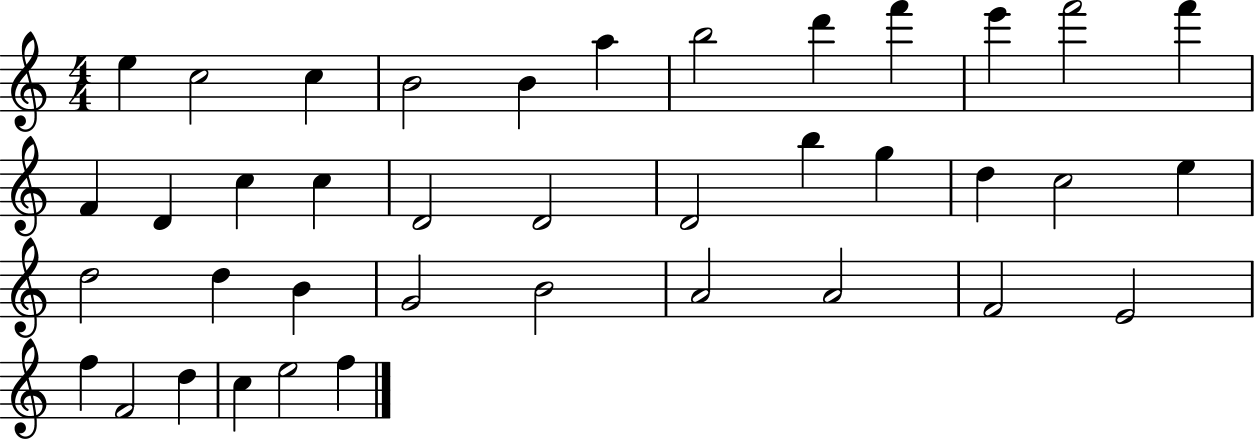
E5/q C5/h C5/q B4/h B4/q A5/q B5/h D6/q F6/q E6/q F6/h F6/q F4/q D4/q C5/q C5/q D4/h D4/h D4/h B5/q G5/q D5/q C5/h E5/q D5/h D5/q B4/q G4/h B4/h A4/h A4/h F4/h E4/h F5/q F4/h D5/q C5/q E5/h F5/q